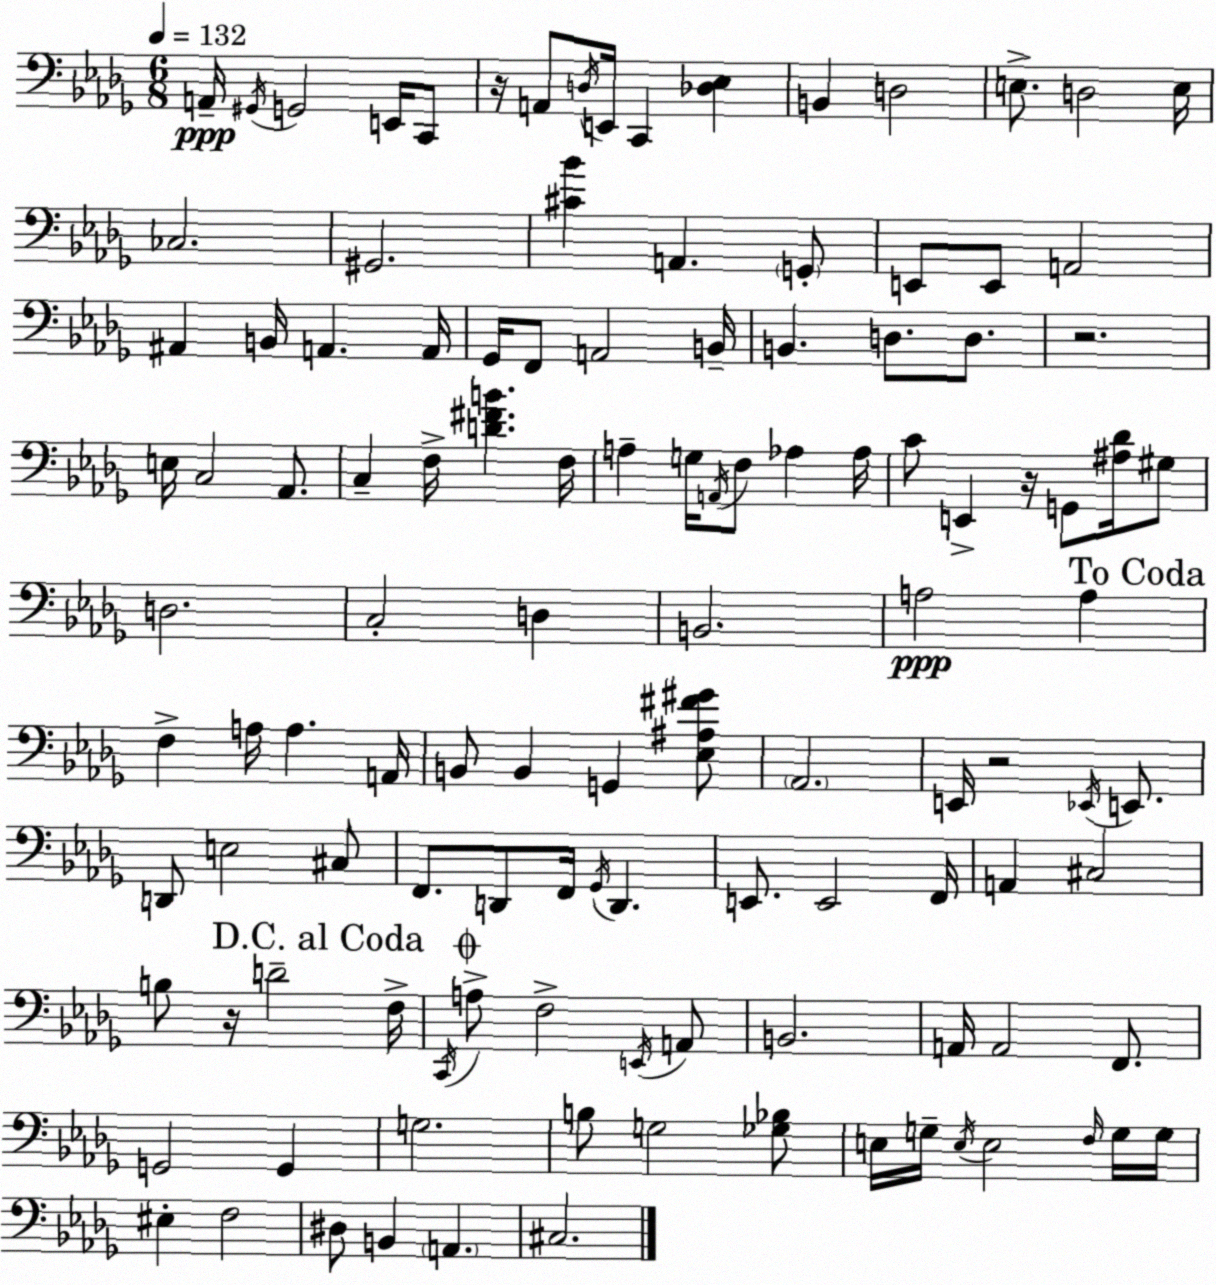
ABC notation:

X:1
T:
M:6/8
L:1/8
Q:1/4=132
K:Bbm clef=bass
!ppp!!tenuto!=A,,/2 {/^G,,/2} =G,,4 =E,,/2 C,, | z/2 =A,, {/=D,/2} =E,,/2 C,,2 [_D,_E,]2 | =B,,2 =D,4 | !accent!=E,3/2 =D,4 =E,/2 |
_C,6 | ^G,,6 | [^CB]2 =A,,3 .=G,, | =E,, =E,, =A,,4 |
^A,,2 =B,,/2 =A,,3 =A,,/2 | G,,/2 F,, =A,,4 !tenuto!=B,,/2 | =B,,3 =D,3/2 =D,3/2 | z6 |
=E,/2 C,4 A,,3/2 | !tenuto!C,2 !accent!F,/2 [=D^F=B]3 =F,/2 | !tenuto!=A,2 =G,/2 {/=A,,/2} F, _A,2 _A,/2 | C !accent!=E,,2 z/2 =G,, [^A,D]/2 ^G, |
=D,6 | .C,4 =D,2 | =B,,6 | !ppp!=A,4 =A,2 "^To Coda"|
!accent!F,2 =A,/2 =A,3 =A,,/2 | =B,, =B,,2 =G,,2 [E,^A,^F^G] | A,,6 | =E,,/2 z4 {/_E,,/2} =E,,3/2 |
=D,, =E,4 ^C, | F,,3/2 =D,, F,,/2 {/G,,/2} =D,,3 | =E,,3/2 =E,,4 F,,/2 | =A,,2 ^C,4 |
=B, z/2 !tenuto!=D4 !accent!F,/2 "^D.C. al Coda"| {/C,,/2} !coda!!accent!=A, !accent!F,4 {/=E,,/2} =A,, | =B,,6 | =A,,/2 =A,,4 F,,3/2 |
=G,,4 =G,,2 | =G,6 | =B, =G,4 [_G,_B,] | =E,/2 !tenuto!=G,/2 {/=E,/2} =E,4 {F,/2} =G,/2 =G,/2 |
.^E,2 F,4 | ^D, =B,,2 =A,,3 | ^C,6 |]